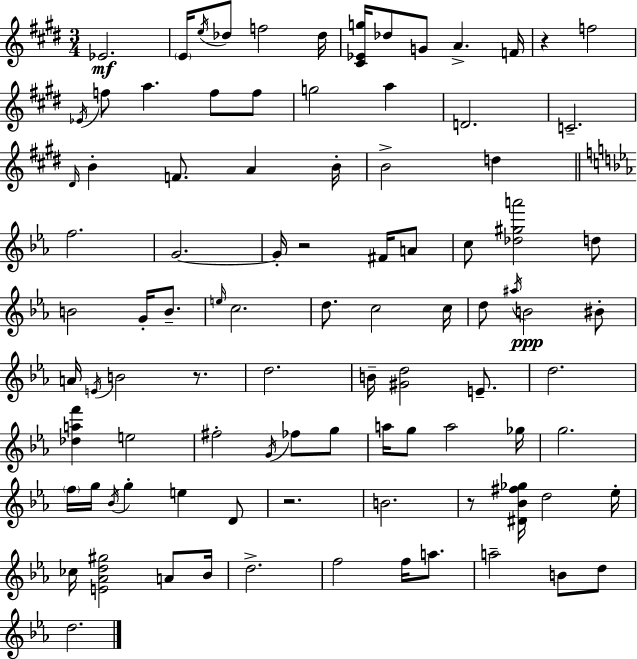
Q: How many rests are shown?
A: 5